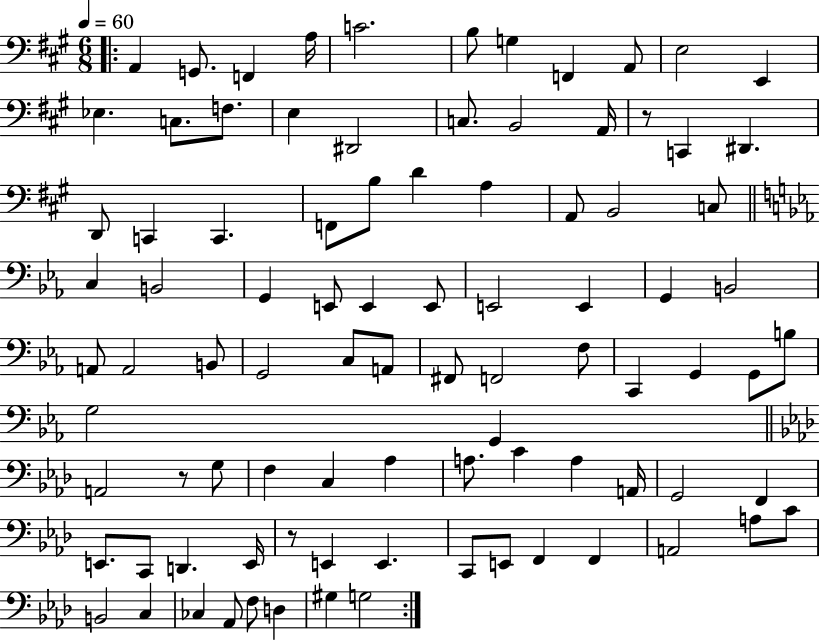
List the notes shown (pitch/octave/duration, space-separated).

A2/q G2/e. F2/q A3/s C4/h. B3/e G3/q F2/q A2/e E3/h E2/q Eb3/q. C3/e. F3/e. E3/q D#2/h C3/e. B2/h A2/s R/e C2/q D#2/q. D2/e C2/q C2/q. F2/e B3/e D4/q A3/q A2/e B2/h C3/e C3/q B2/h G2/q E2/e E2/q E2/e E2/h E2/q G2/q B2/h A2/e A2/h B2/e G2/h C3/e A2/e F#2/e F2/h F3/e C2/q G2/q G2/e B3/e G3/h G2/q A2/h R/e G3/e F3/q C3/q Ab3/q A3/e. C4/q A3/q A2/s G2/h F2/q E2/e. C2/e D2/q. E2/s R/e E2/q E2/q. C2/e E2/e F2/q F2/q A2/h A3/e C4/e B2/h C3/q Cb3/q Ab2/e F3/e D3/q G#3/q G3/h